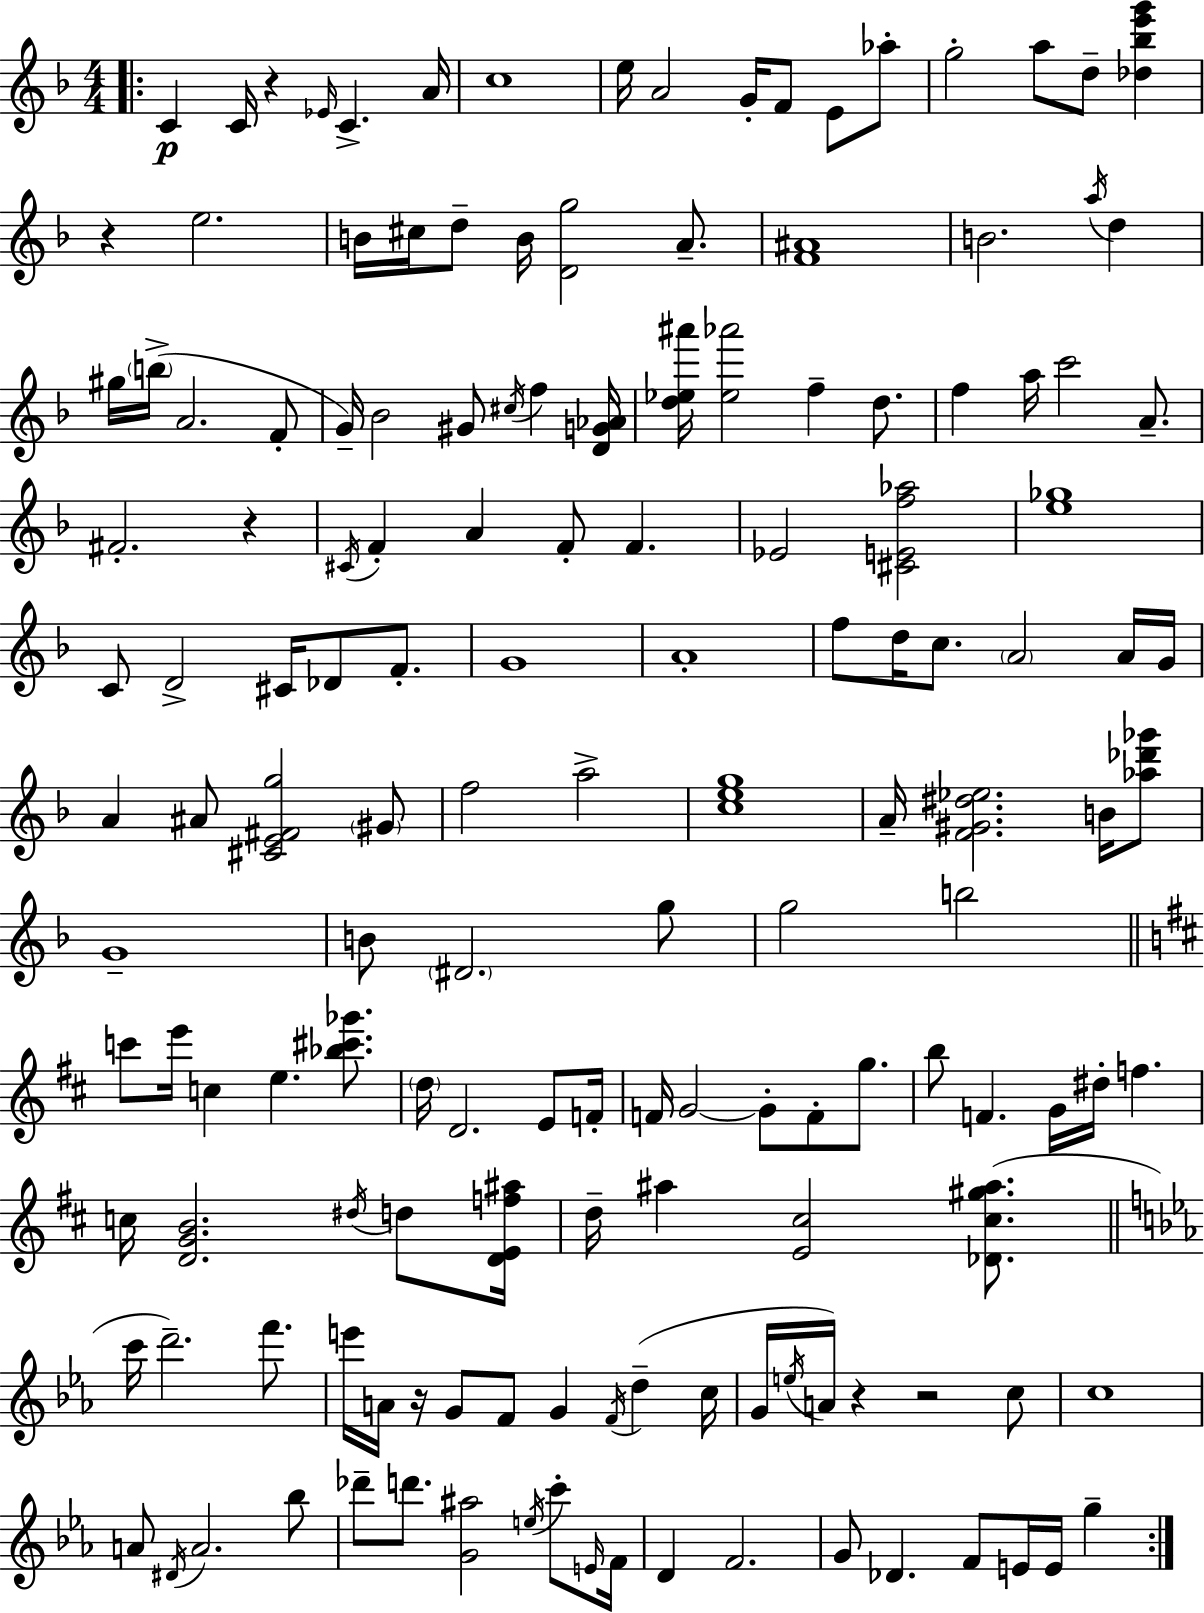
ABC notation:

X:1
T:
M:4/4
L:1/8
K:F
|: !p!C2 C/2 z2 {_E/2} !accent!C3 A/2 | c8 | e/2 A4 .G/2 F E ._a | .g4 a !tenuto!d [_dbe'g']2 |
z2 e6 | =B/2 ^c/2 !tenuto!d =B/2 [Dg]4 !tenuto!A3/2 | [F^A]8 | =B6 {/a/2} d2 |
^g/2 (!accent!=b/2 A6 .F | !tenuto!G/2) B4 ^G {/^c/2} f2 [D=G_A]/2 | [d_e^a']/2 [_e_a']4 !tenuto!f2 d3/2 | f2 a/2 c'4 !tenuto!A3/2 |
.^F6 z2 | {/^C/2} .F2 A2 .F F3 | _E4 [^C=Ef_a]4 | [e_g]8 |
C !accent!D4 ^C/2 _D .F3/2 | G8 | .A8 | f d/2 c3/2 A4 A/2 G/2 |
A2 ^A [^CE^Fg]4 ^G | f4 !accent!a4 | [ceg]8 | !tenuto!A/2 [F^G^d_e]6 =B/2 [_a_d'_g'] |
!tenuto!G8 | =B ^D6 g | g4 =b4 ||
K:Bm
=c' e'/2 =c2 e3 [_b^c'_g']3/2 | d/2 D6 E .=F/2 | =F/2 G4- .G .=F g3/2 | b =F3 G/2 .^d/2 =f3 |
=c/2 [DGB]6 {/^d/2} =d [=DE=f^a]/2 | !tenuto!d/2 ^a2 [Ec]4 ([_Dc^g^a]3/2 ||
K:Eb
c'/2 !tenuto!d'6) f'3/2 | =e'/2 =A/2 z/2 G F G2 {/F/2} (!tenuto!d2 c/2 | G/2 {/=e/2} =A/2) z2 z4 c | c8 |
=A {/^D/2} =A6 b | !tenuto!_d' =d'3/2 [G^a]4 {/=e/2} .c' {=E/2} F/2 | D2 F6 | G _D3 F =E/2 =E/2 !tenuto!g2 :|